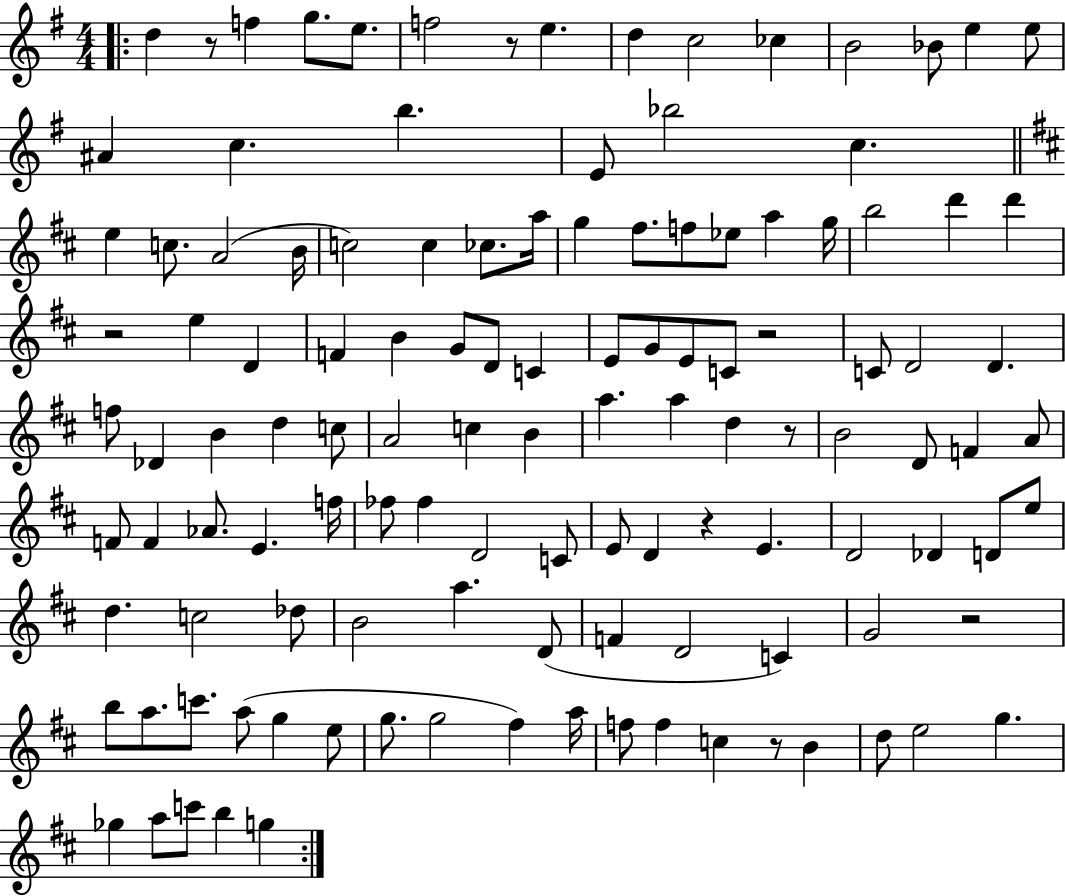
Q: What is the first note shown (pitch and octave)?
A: D5